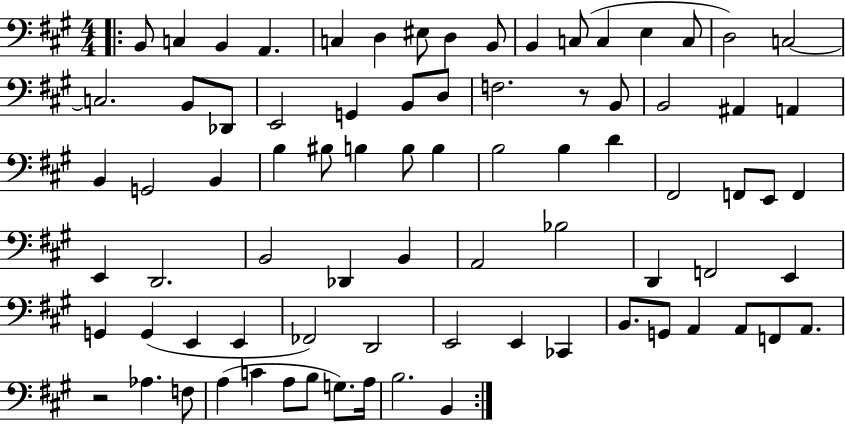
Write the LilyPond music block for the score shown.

{
  \clef bass
  \numericTimeSignature
  \time 4/4
  \key a \major
  \repeat volta 2 { \bar ".|:" b,8 c4 b,4 a,4. | c4 d4 eis8 d4 b,8 | b,4 c8( c4 e4 c8 | d2) c2~ | \break c2. b,8 des,8 | e,2 g,4 b,8 d8 | f2. r8 b,8 | b,2 ais,4 a,4 | \break b,4 g,2 b,4 | b4 bis8 b4 b8 b4 | b2 b4 d'4 | fis,2 f,8 e,8 f,4 | \break e,4 d,2. | b,2 des,4 b,4 | a,2 bes2 | d,4 f,2 e,4 | \break g,4 g,4( e,4 e,4 | fes,2) d,2 | e,2 e,4 ces,4 | b,8. g,8 a,4 a,8 f,8 a,8. | \break r2 aes4. f8 | a4( c'4 a8 b8 g8.) a16 | b2. b,4 | }
}